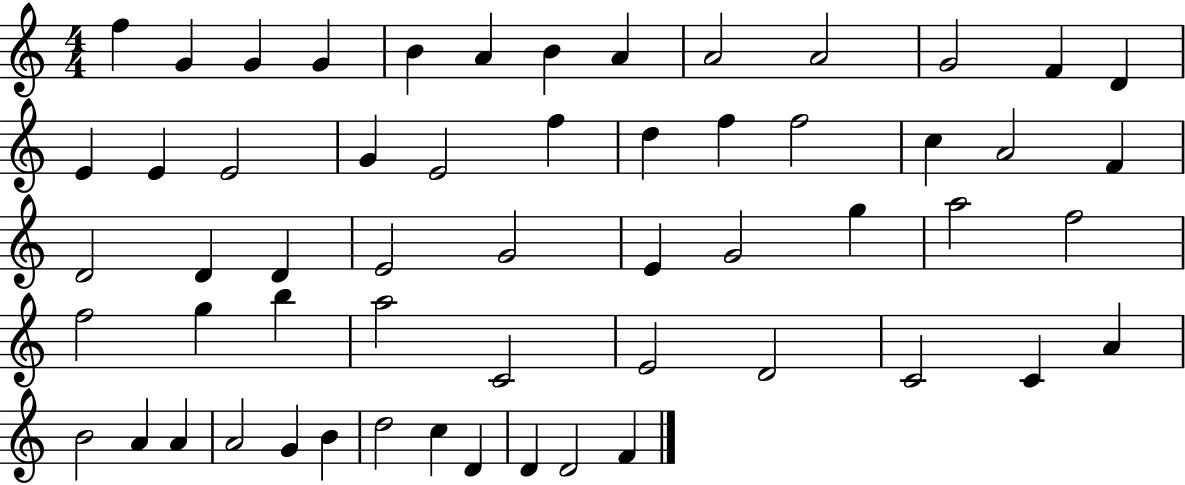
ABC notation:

X:1
T:
M:4/4
L:1/8
K:C
f2 G2 G2 G2 | B2 A2 B2 A2 | A4 A4 | G4 F2 D2 |
E2 E2 E4 | G2 E4 f2 | d2 f2 f4 | c2 A4 F2 |
D4 D2 D2 | E4 G4 | E2 G4 g2 | a4 f4 |
f4 g2 b2 | a4 C4 | E4 D4 | C4 C2 A2 |
B4 A2 A2 | A4 G2 B2 | d4 c2 D2 | D2 D4 F2 |]